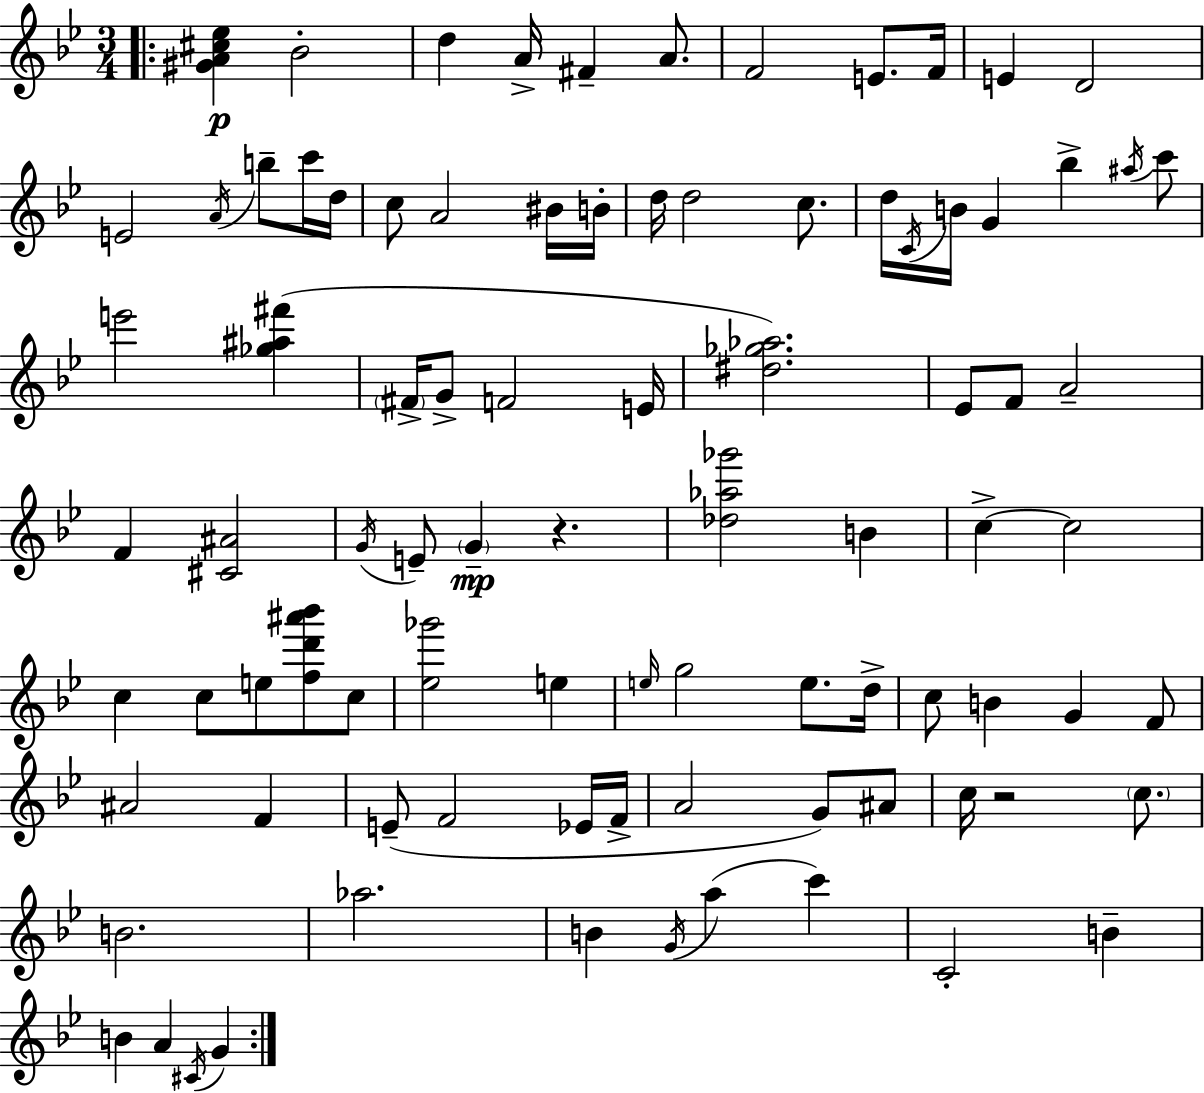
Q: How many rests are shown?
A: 2